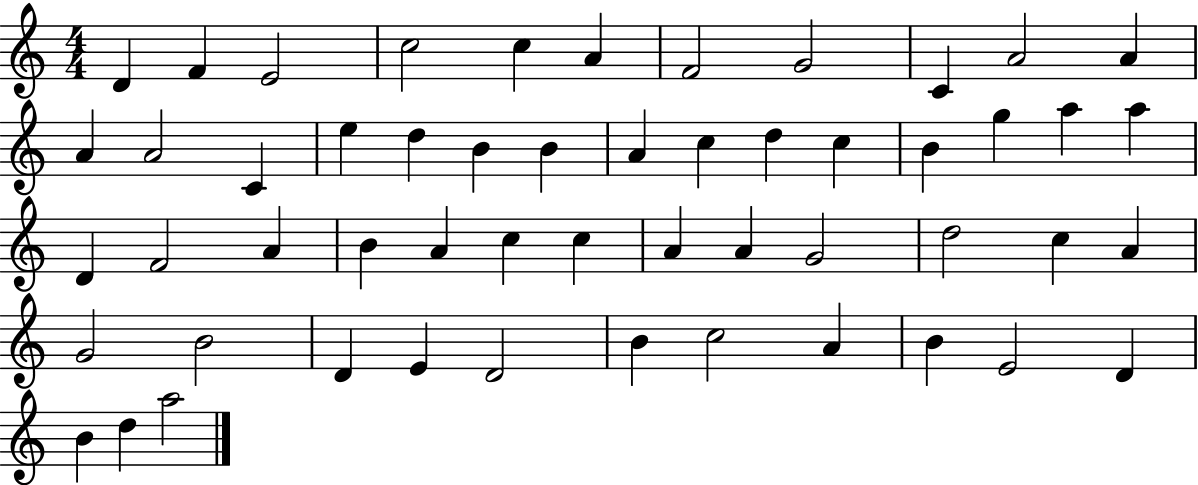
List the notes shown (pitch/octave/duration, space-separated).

D4/q F4/q E4/h C5/h C5/q A4/q F4/h G4/h C4/q A4/h A4/q A4/q A4/h C4/q E5/q D5/q B4/q B4/q A4/q C5/q D5/q C5/q B4/q G5/q A5/q A5/q D4/q F4/h A4/q B4/q A4/q C5/q C5/q A4/q A4/q G4/h D5/h C5/q A4/q G4/h B4/h D4/q E4/q D4/h B4/q C5/h A4/q B4/q E4/h D4/q B4/q D5/q A5/h